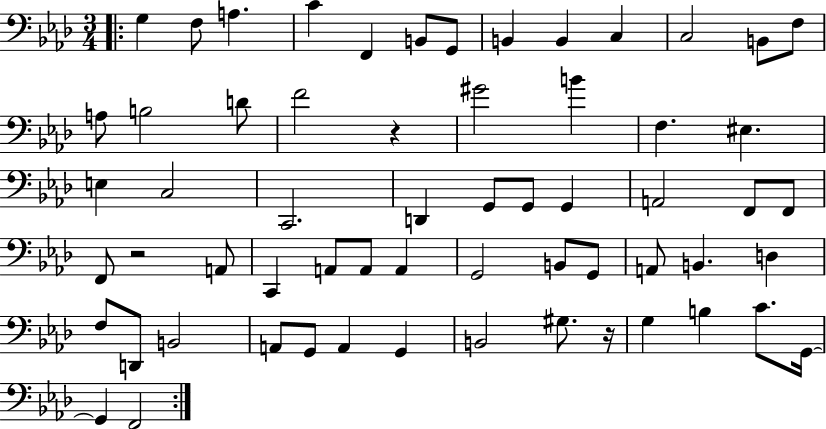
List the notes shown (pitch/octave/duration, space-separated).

G3/q F3/e A3/q. C4/q F2/q B2/e G2/e B2/q B2/q C3/q C3/h B2/e F3/e A3/e B3/h D4/e F4/h R/q G#4/h B4/q F3/q. E#3/q. E3/q C3/h C2/h. D2/q G2/e G2/e G2/q A2/h F2/e F2/e F2/e R/h A2/e C2/q A2/e A2/e A2/q G2/h B2/e G2/e A2/e B2/q. D3/q F3/e D2/e B2/h A2/e G2/e A2/q G2/q B2/h G#3/e. R/s G3/q B3/q C4/e. G2/s G2/q F2/h